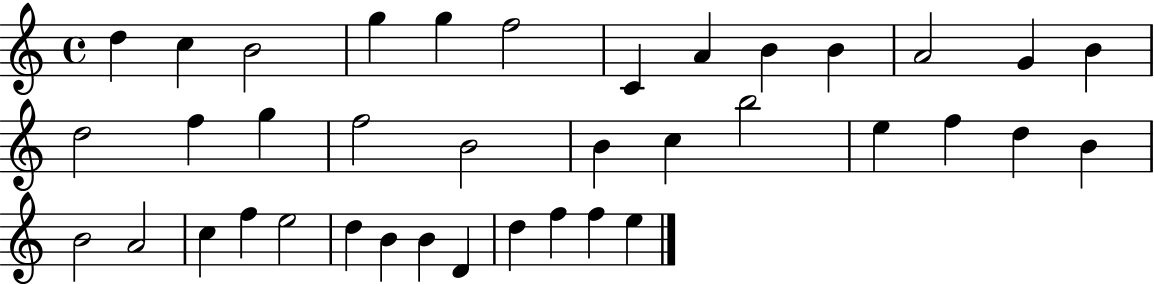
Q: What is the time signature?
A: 4/4